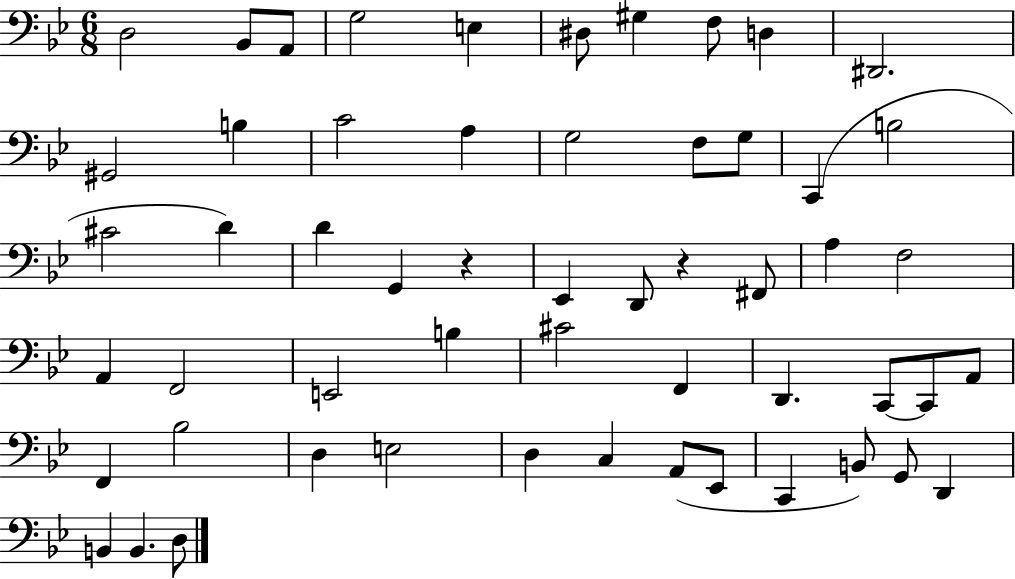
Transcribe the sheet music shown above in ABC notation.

X:1
T:
M:6/8
L:1/8
K:Bb clef=bass
D,4 B,, A,, | G,4 =E,2 | ^D, ^G,2 F, =D,2 | ^D,,6 |
^G,,4 =B,2 | C4 A,2 | G,4 F, G, | (C,,2 =B,4 |
^C4 D2) | D2 G,,2 z2 | E,,2 D,, z2 ^F,, | A,2 F,4 |
A,,2 F,,4 | =E,,4 =B,2 | ^C4 F,,2 | D,,3 C,,- C,, A,, |
F,,2 B,4 | D,2 =E,4 | D,2 C,2 (A,, E,, | C,,2 =B,,) G,, D,,2 |
=B,,2 =B,,3 D, |]